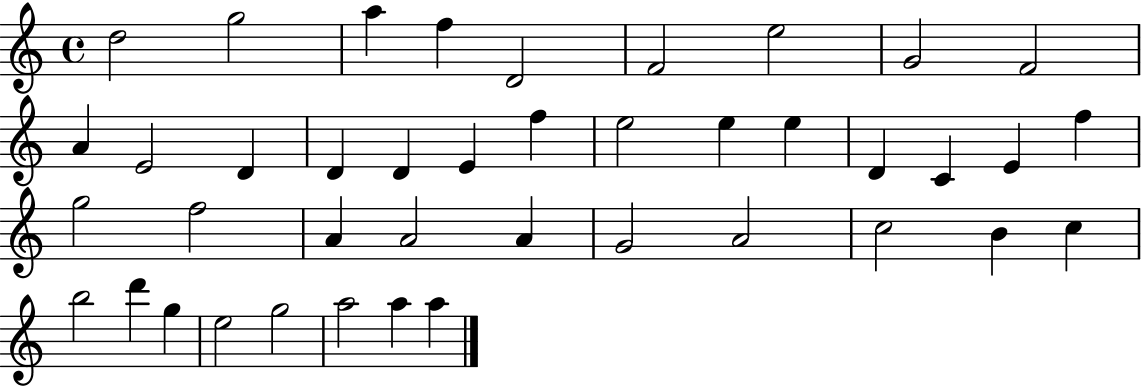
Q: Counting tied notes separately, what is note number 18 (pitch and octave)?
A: E5